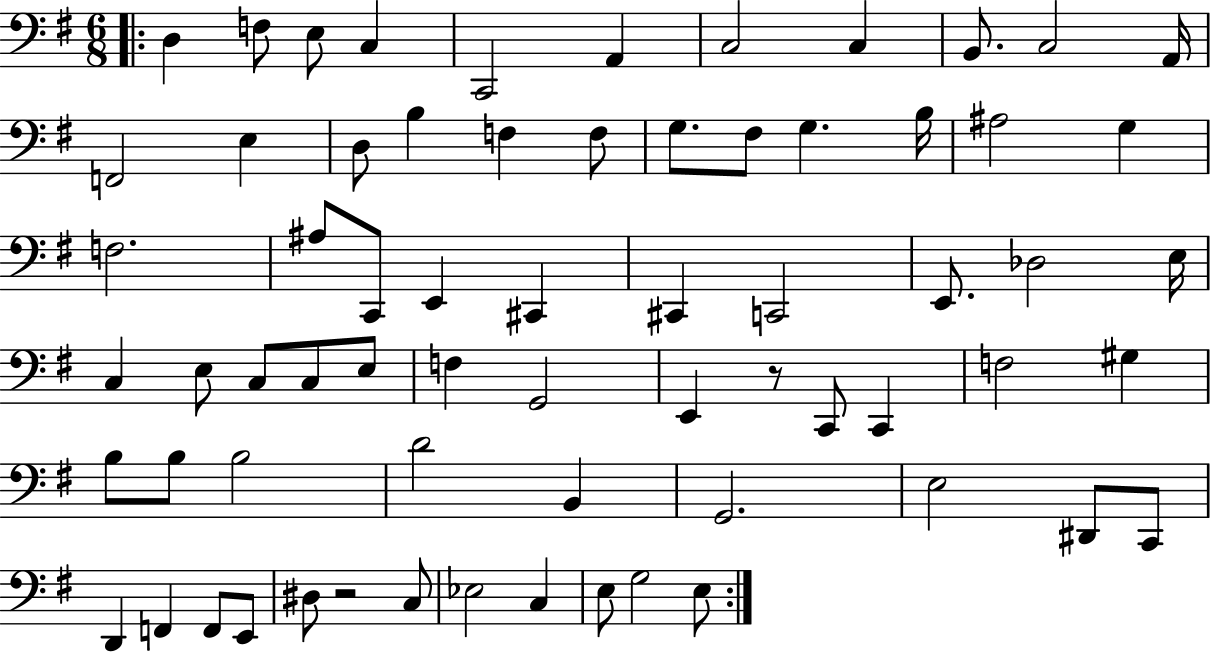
X:1
T:
M:6/8
L:1/8
K:G clef=bass
|: D,2 =F, E, C,2 | C,,4 A,,2 | C,4 C,2 | B,,3/2 C,4 A,,/2 |
=F,,4 E,2 | D, B,2 =F,2 =F, | G,3/2 F, G,3 B,/2 | ^A,4 G,2 |
=F,6 | ^A, C,, E,,2 ^C,,2 | ^C,,2 =C,,4 | E,,3/2 _D,4 E,/2 |
C,2 E, C, C, E, | =F,2 G,,4 | E,,2 z C,, C,,2 | =F,4 ^G,2 |
B, B, B,4 | D4 B,,2 | G,,6 | E,4 ^D,, C,, |
D,,2 =F,,2 =F,, E,, | ^D, z4 C, | _E,4 C,2 | E, G,4 E, :|